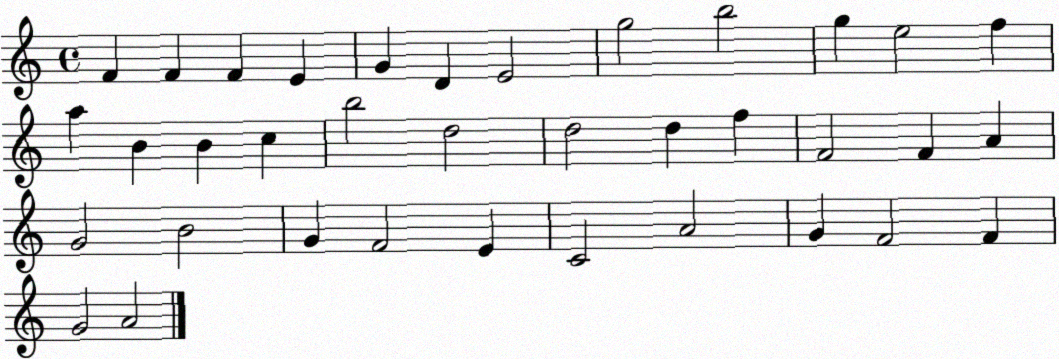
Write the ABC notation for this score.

X:1
T:
M:C
L:1/8
K:C
F2 F2 F2 E2 | G2 D2 E4 | g4 b4 | g2 e4 f2 |
a2 B2 B2 c2 | b4 d4 | d4 d2 f2 | F4 F2 A2 |
G4 B4 | G2 F4 E2 | C4 A4 | G2 F4 F2 |
G4 A4 |]